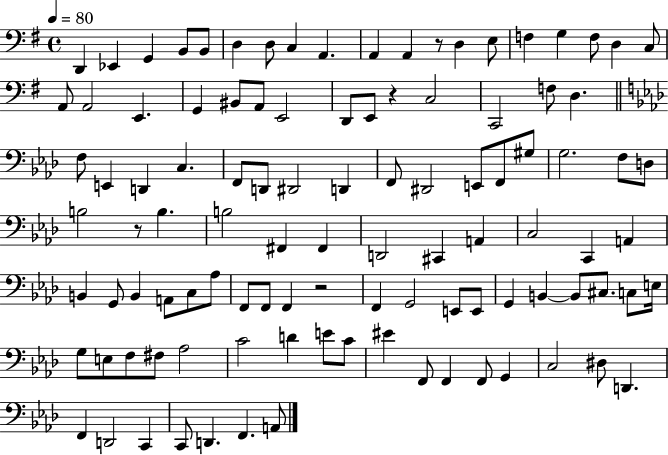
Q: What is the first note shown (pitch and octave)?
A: D2